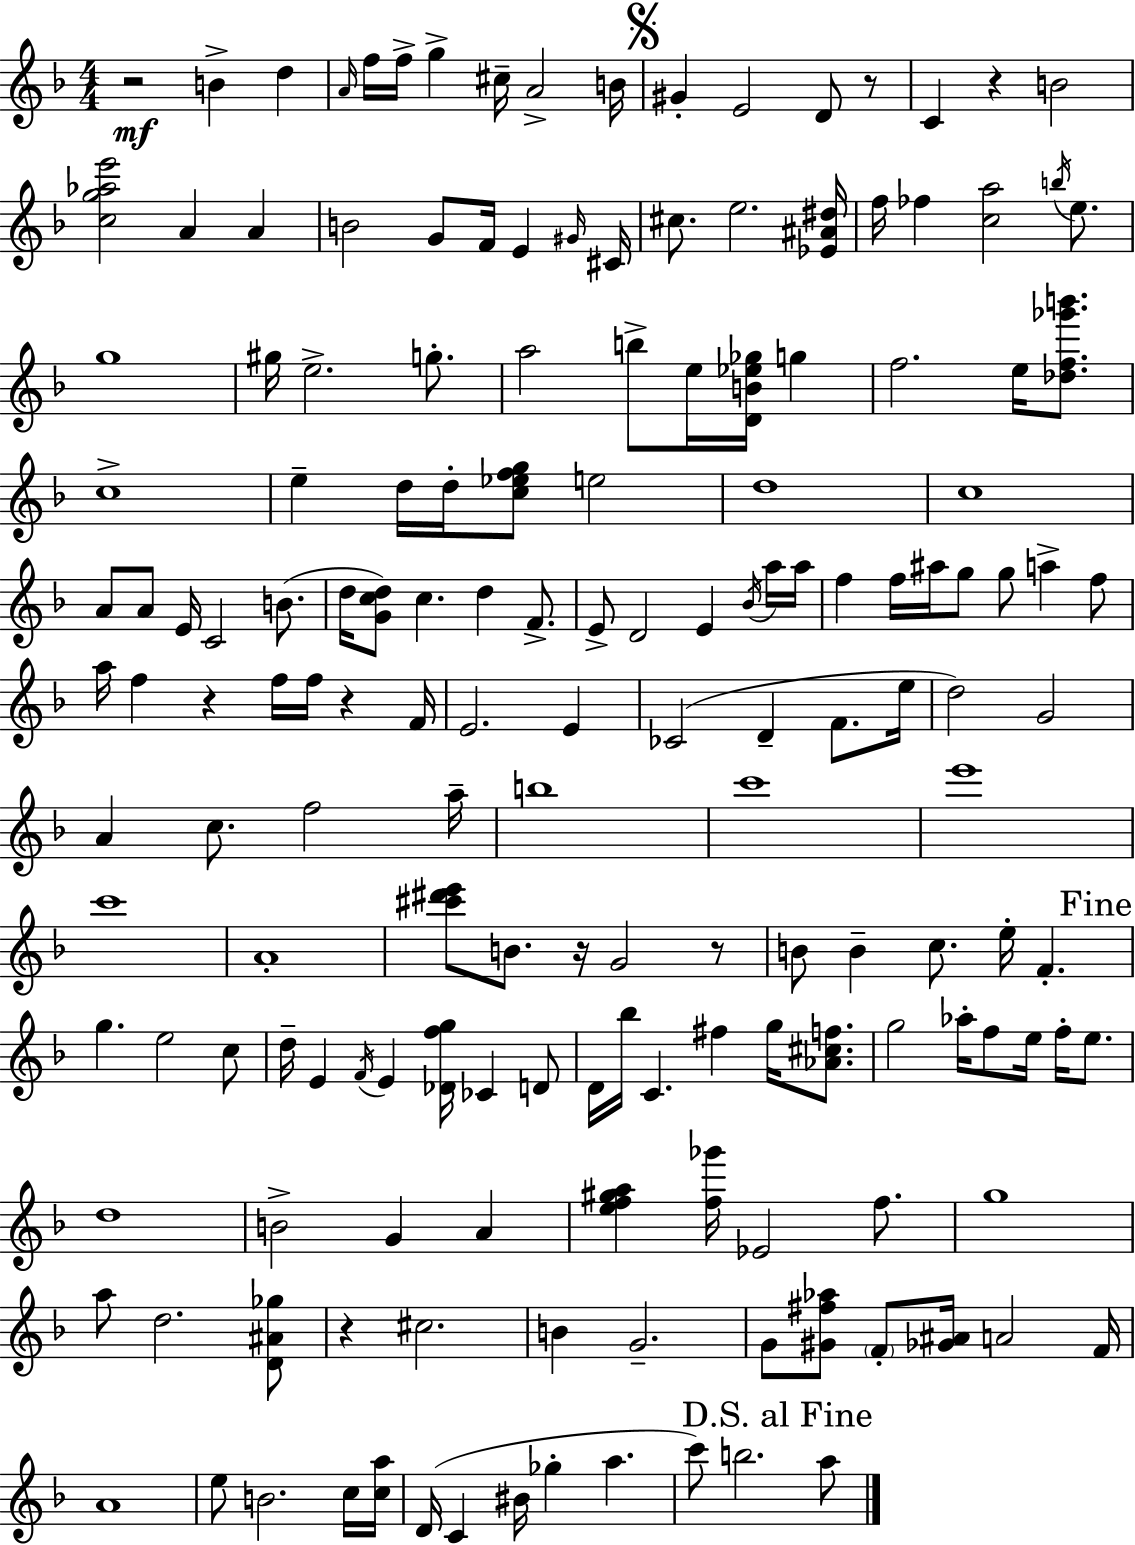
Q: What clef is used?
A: treble